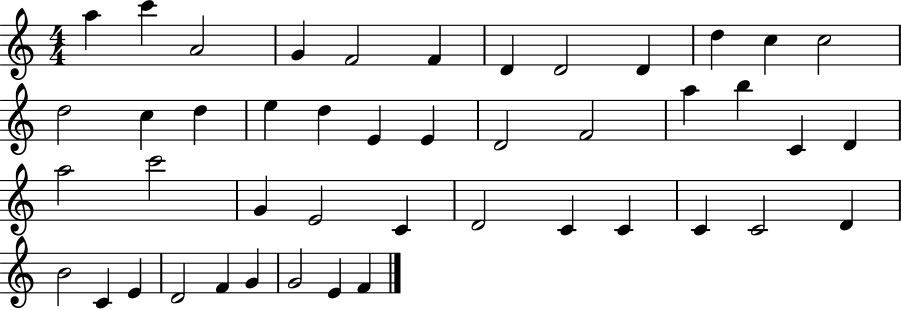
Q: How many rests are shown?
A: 0